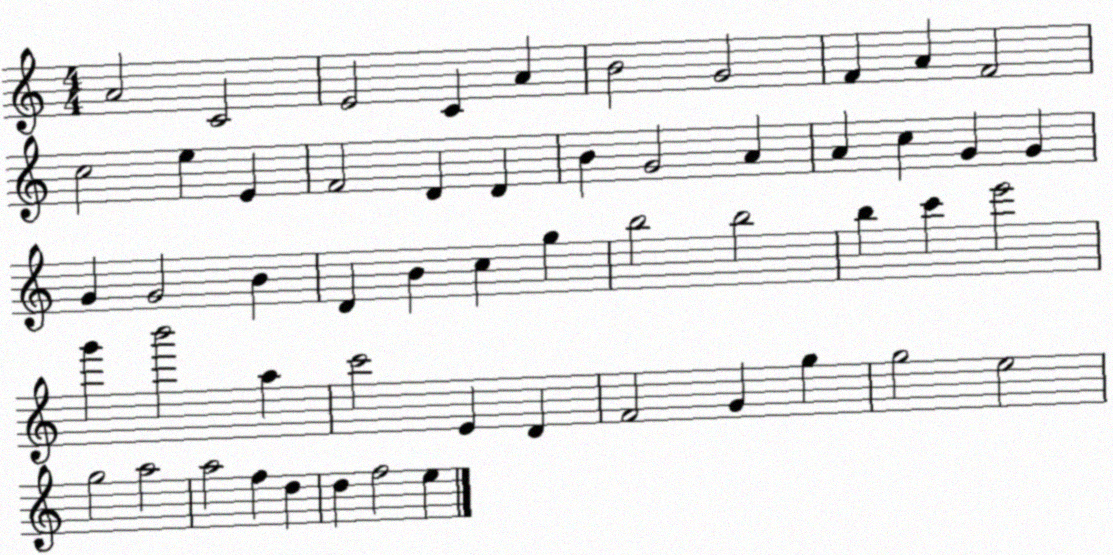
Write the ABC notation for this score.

X:1
T:
M:4/4
L:1/8
K:C
A4 C4 | E4 C2 A2 | B4 G4 | F2 A2 F4 |
c4 e2 E2 | F4 D2 D2 | B2 G4 A2 | A2 c2 G2 G2 |
G2 G4 B2 | D2 B2 c2 g2 | b4 b4 | b2 c'2 e'4 |
g'2 b'4 a2 | c'4 E2 D2 | F4 G2 g2 | g4 e4 |
g4 a4 | a4 f2 d2 | d2 f4 e2 |]